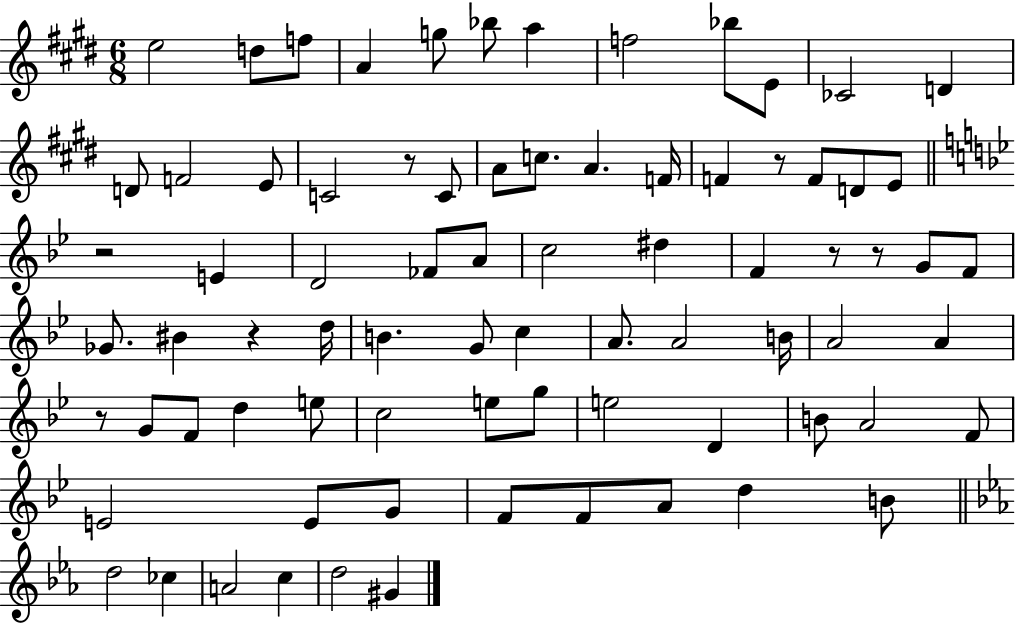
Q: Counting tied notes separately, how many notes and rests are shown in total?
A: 78